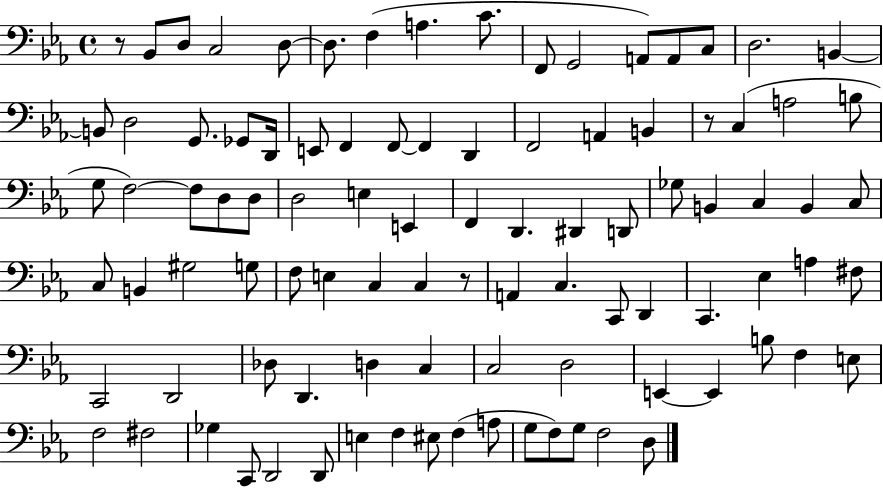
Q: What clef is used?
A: bass